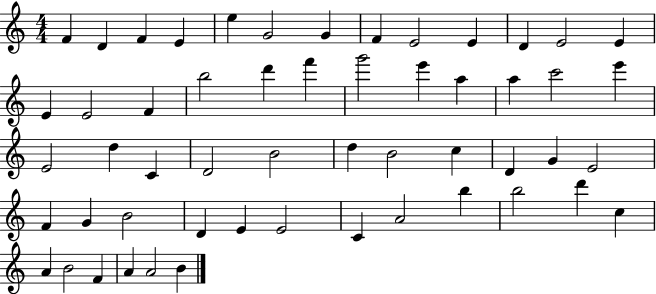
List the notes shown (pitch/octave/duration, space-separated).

F4/q D4/q F4/q E4/q E5/q G4/h G4/q F4/q E4/h E4/q D4/q E4/h E4/q E4/q E4/h F4/q B5/h D6/q F6/q G6/h E6/q A5/q A5/q C6/h E6/q E4/h D5/q C4/q D4/h B4/h D5/q B4/h C5/q D4/q G4/q E4/h F4/q G4/q B4/h D4/q E4/q E4/h C4/q A4/h B5/q B5/h D6/q C5/q A4/q B4/h F4/q A4/q A4/h B4/q